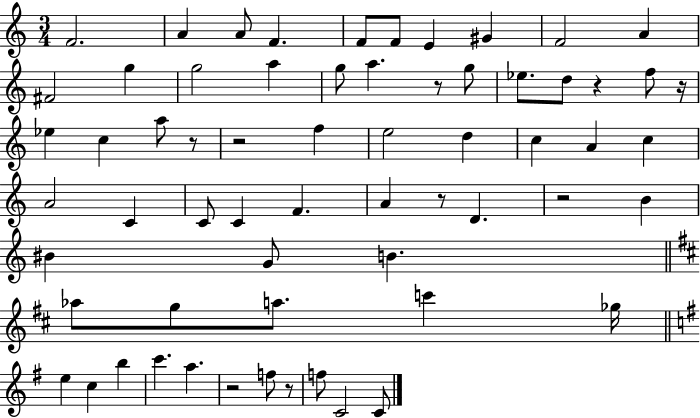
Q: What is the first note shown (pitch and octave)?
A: F4